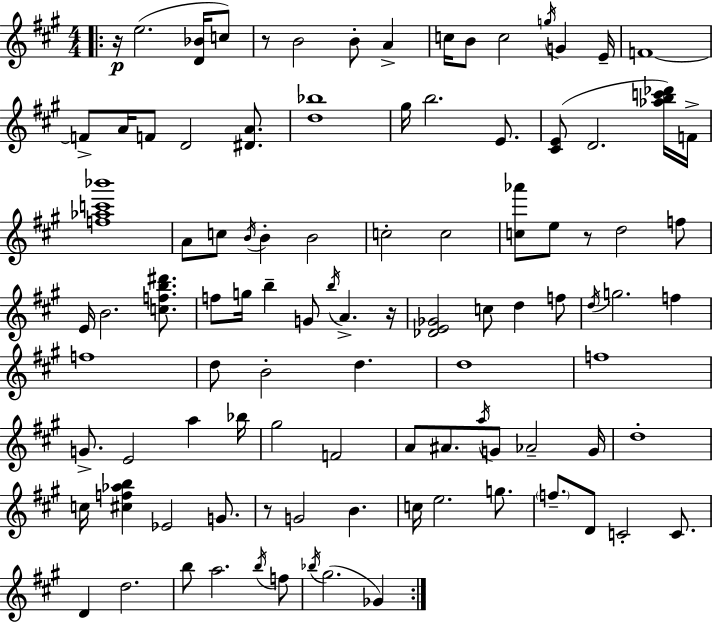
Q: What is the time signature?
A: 4/4